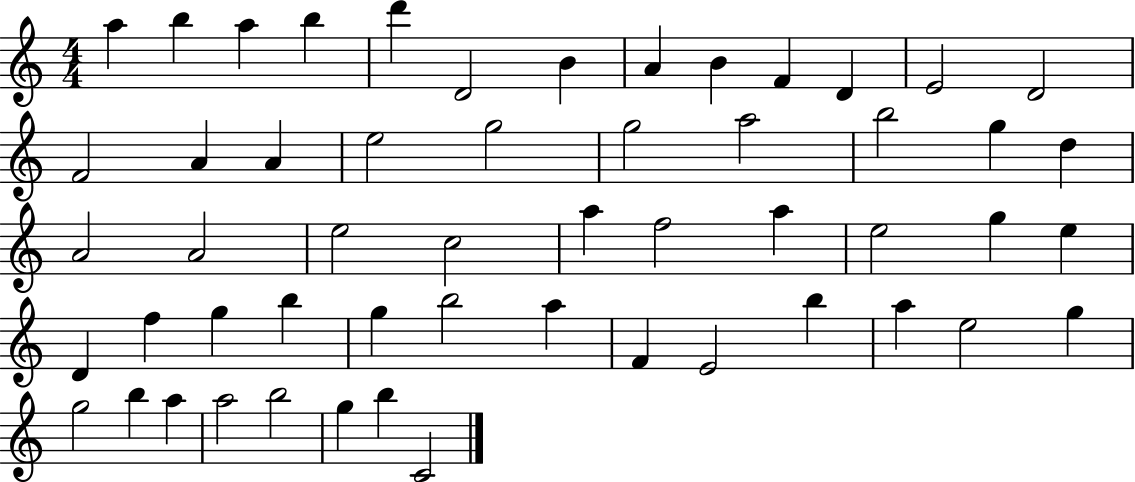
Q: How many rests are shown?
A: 0